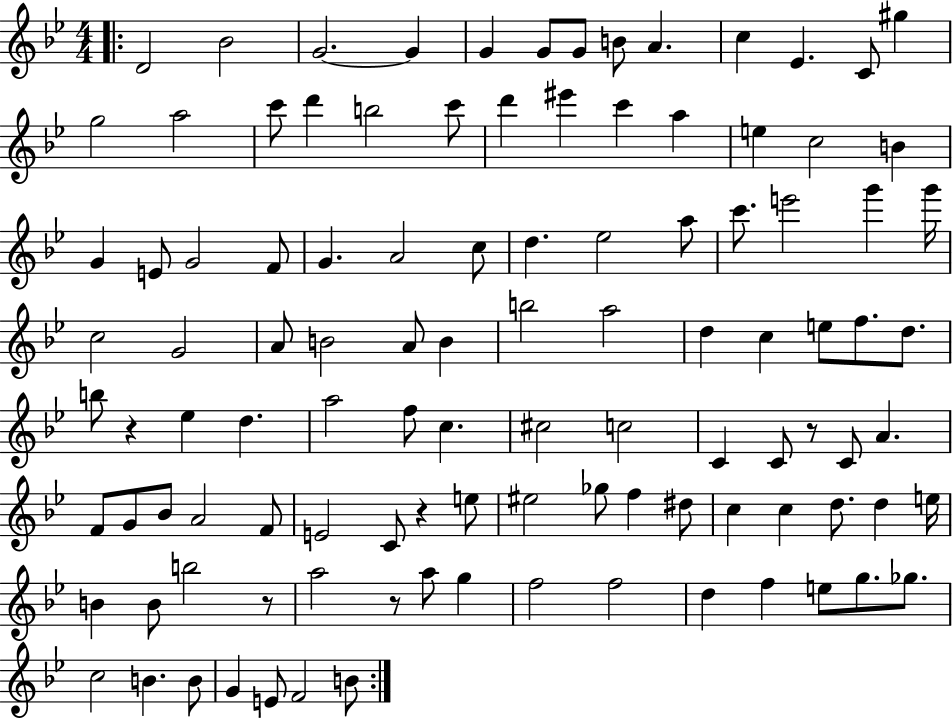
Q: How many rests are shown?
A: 5